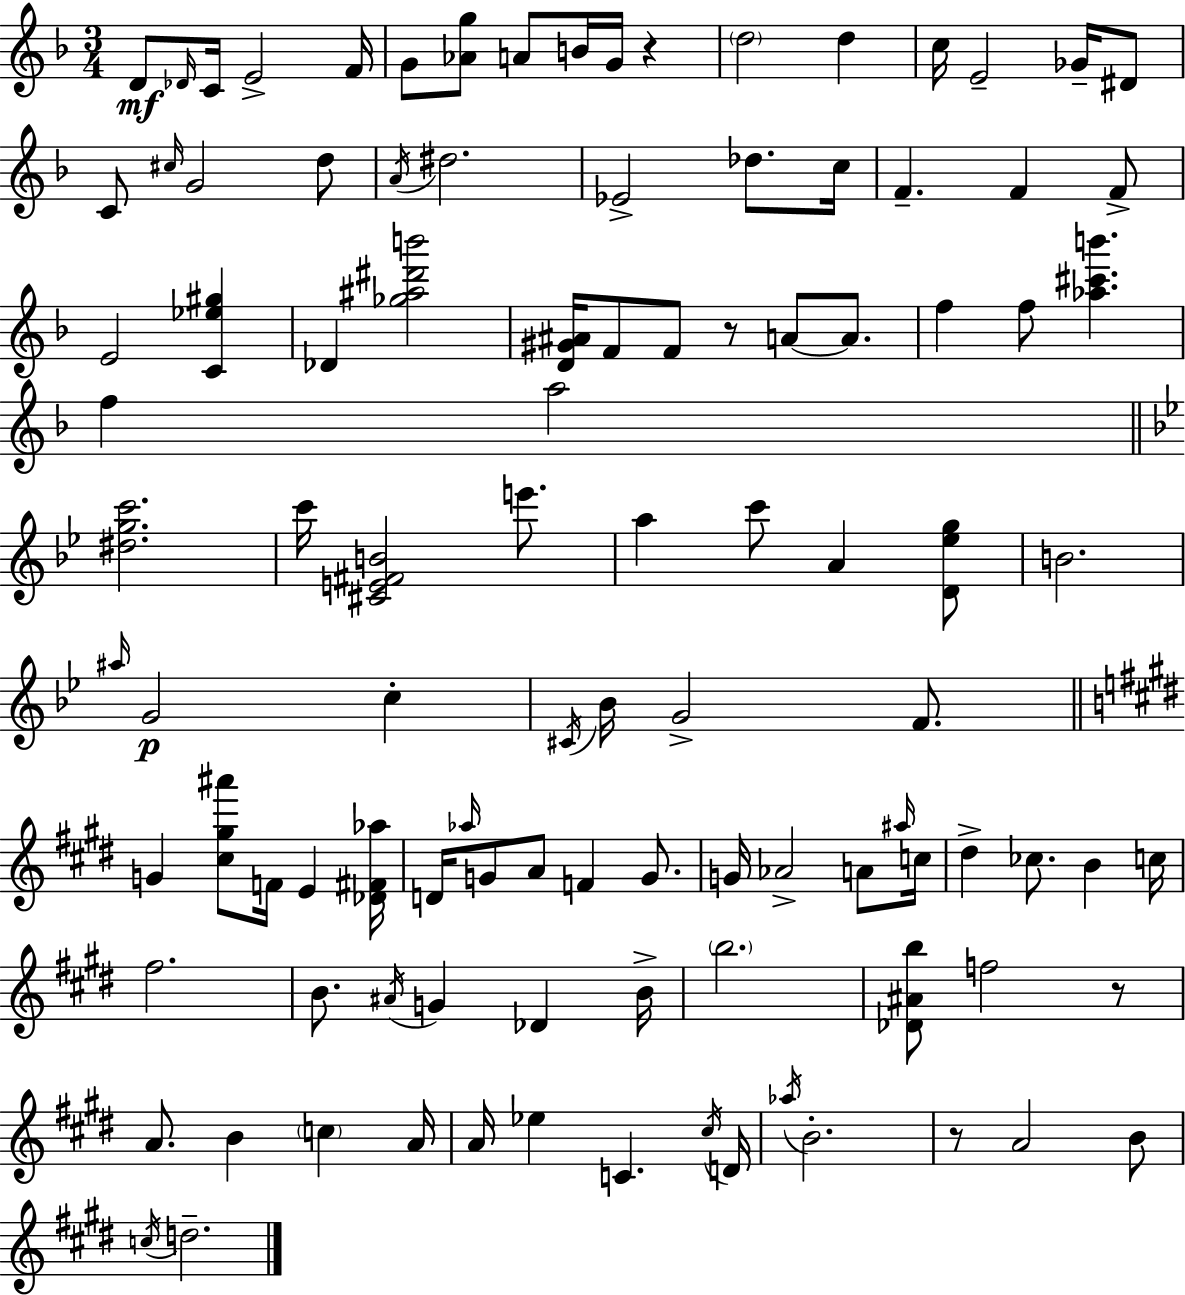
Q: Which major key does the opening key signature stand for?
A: F major